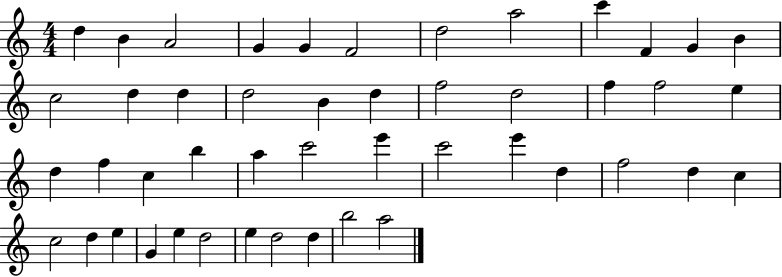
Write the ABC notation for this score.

X:1
T:
M:4/4
L:1/8
K:C
d2 B2 A4 | G2 G2 F4 | d4 a4 | c'2 F2 G2 B2 |
c4 d2 d2 | d4 B2 d2 | f4 d4 | f2 f4 e2 |
d2 f2 c2 b2 | a2 c'4 e'2 | c'4 e'2 d2 | f4 d2 c2 |
c4 d2 e2 | G2 e2 d4 | e2 d4 d2 | b4 a4 |]